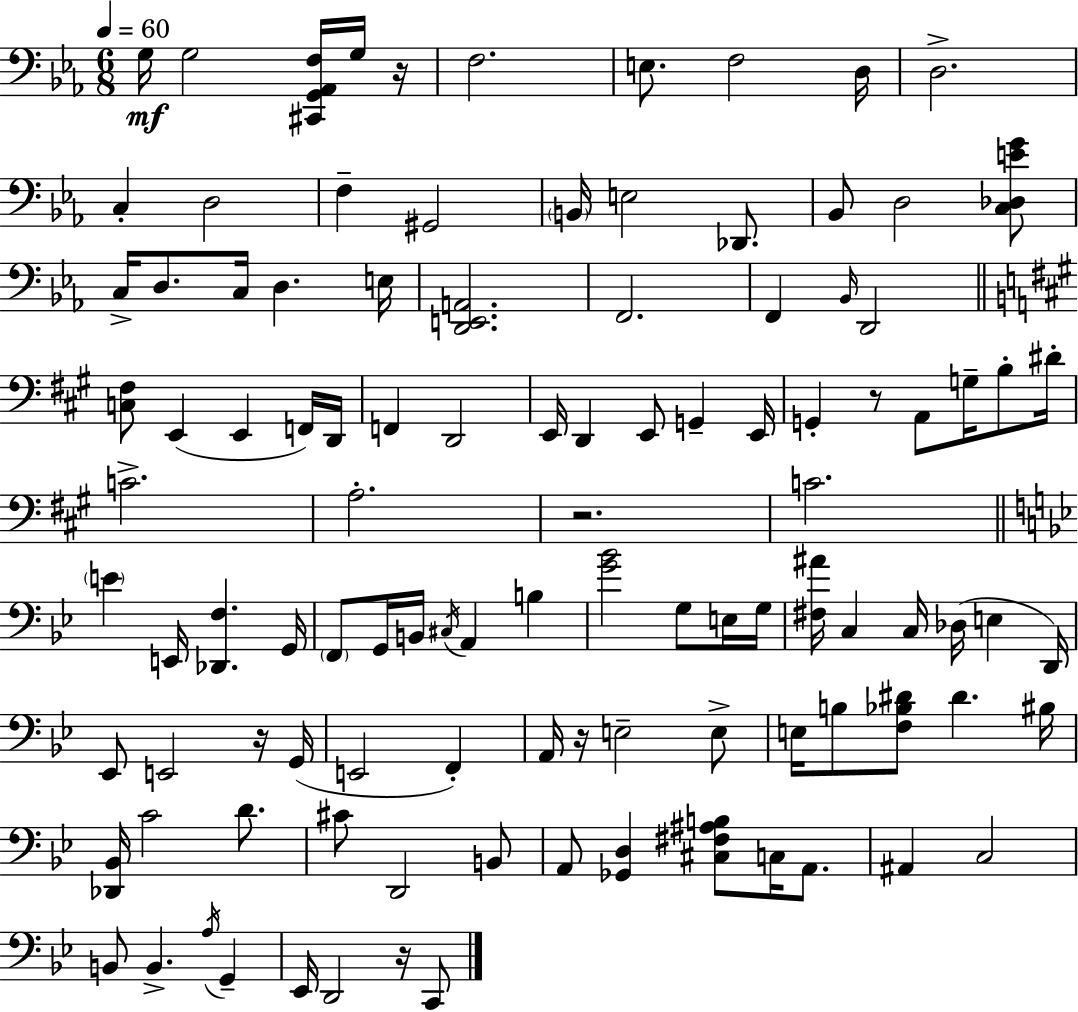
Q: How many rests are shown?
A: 6